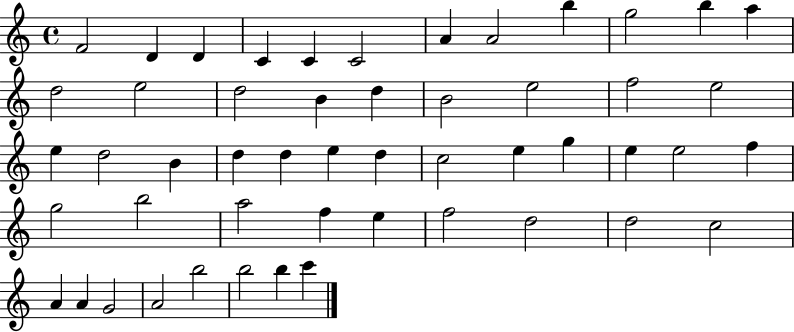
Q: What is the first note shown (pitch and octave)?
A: F4